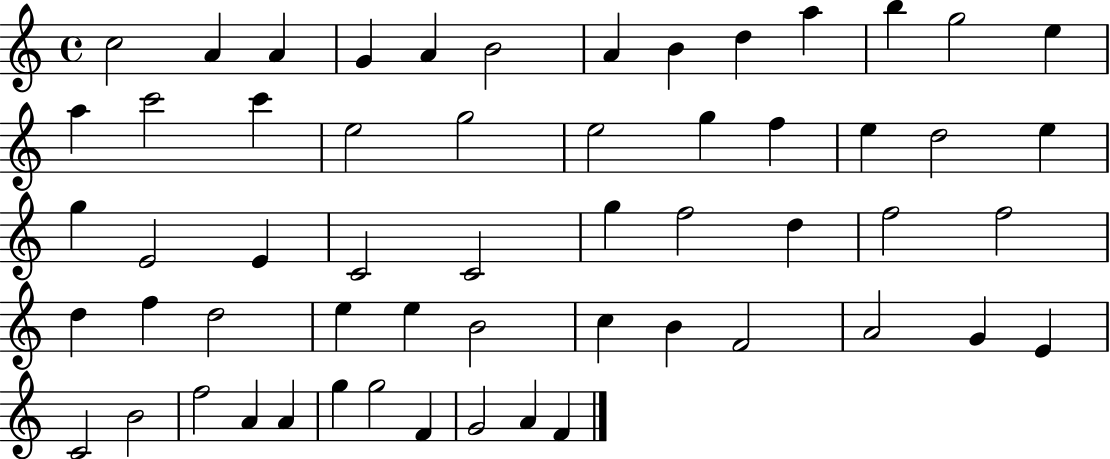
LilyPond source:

{
  \clef treble
  \time 4/4
  \defaultTimeSignature
  \key c \major
  c''2 a'4 a'4 | g'4 a'4 b'2 | a'4 b'4 d''4 a''4 | b''4 g''2 e''4 | \break a''4 c'''2 c'''4 | e''2 g''2 | e''2 g''4 f''4 | e''4 d''2 e''4 | \break g''4 e'2 e'4 | c'2 c'2 | g''4 f''2 d''4 | f''2 f''2 | \break d''4 f''4 d''2 | e''4 e''4 b'2 | c''4 b'4 f'2 | a'2 g'4 e'4 | \break c'2 b'2 | f''2 a'4 a'4 | g''4 g''2 f'4 | g'2 a'4 f'4 | \break \bar "|."
}